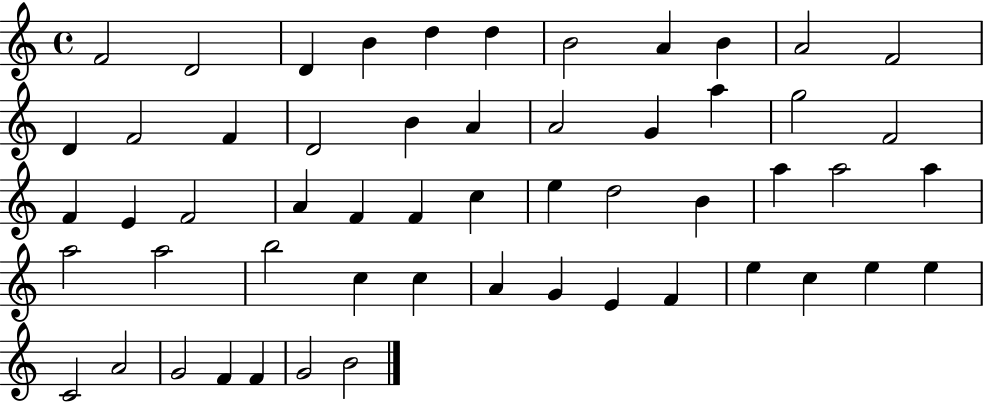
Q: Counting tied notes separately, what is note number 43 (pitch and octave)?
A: E4